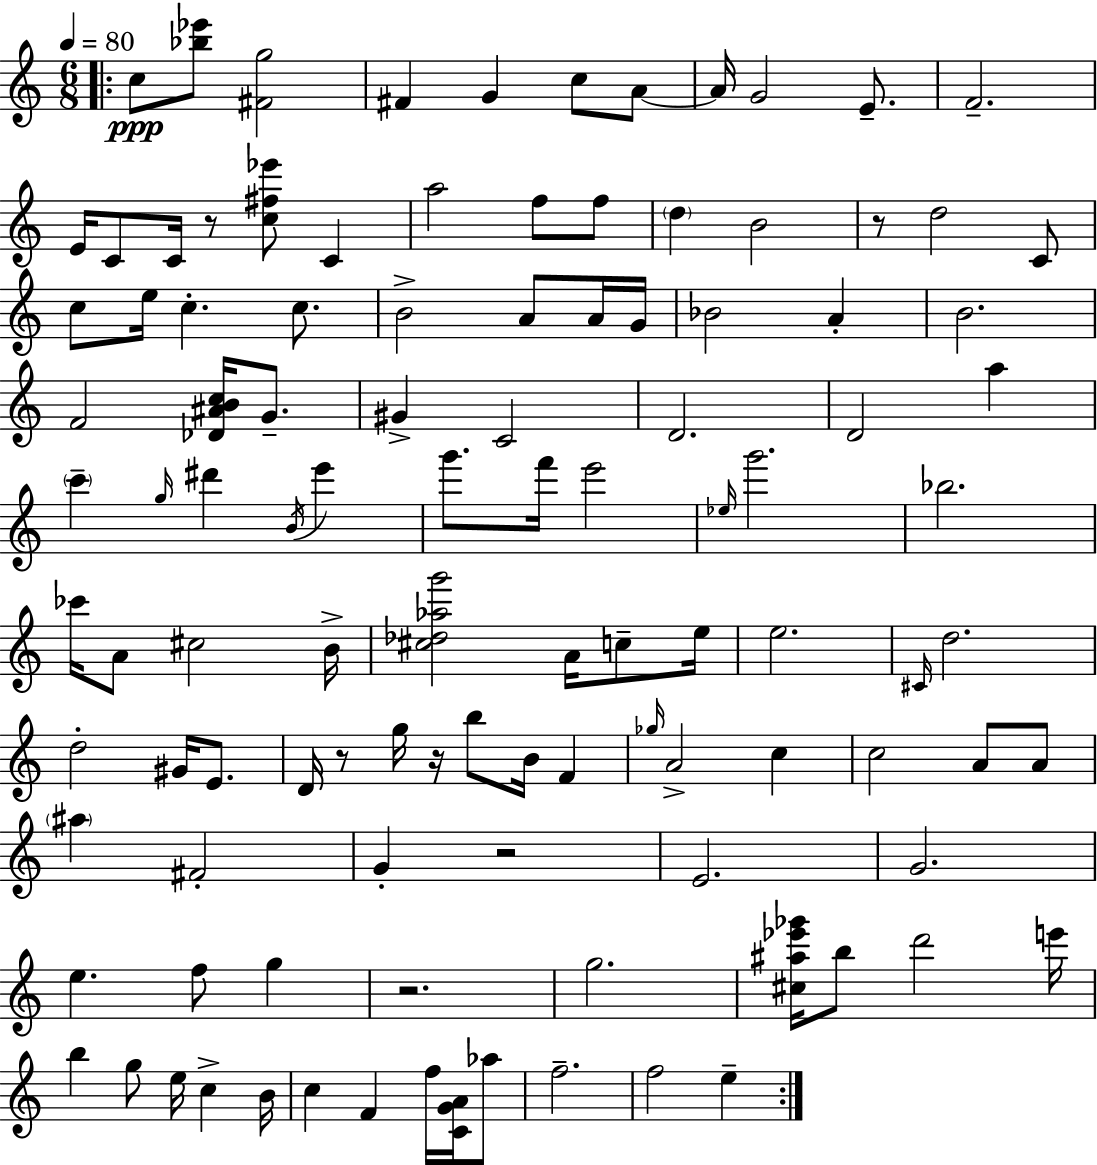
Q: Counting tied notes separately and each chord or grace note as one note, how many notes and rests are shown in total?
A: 110